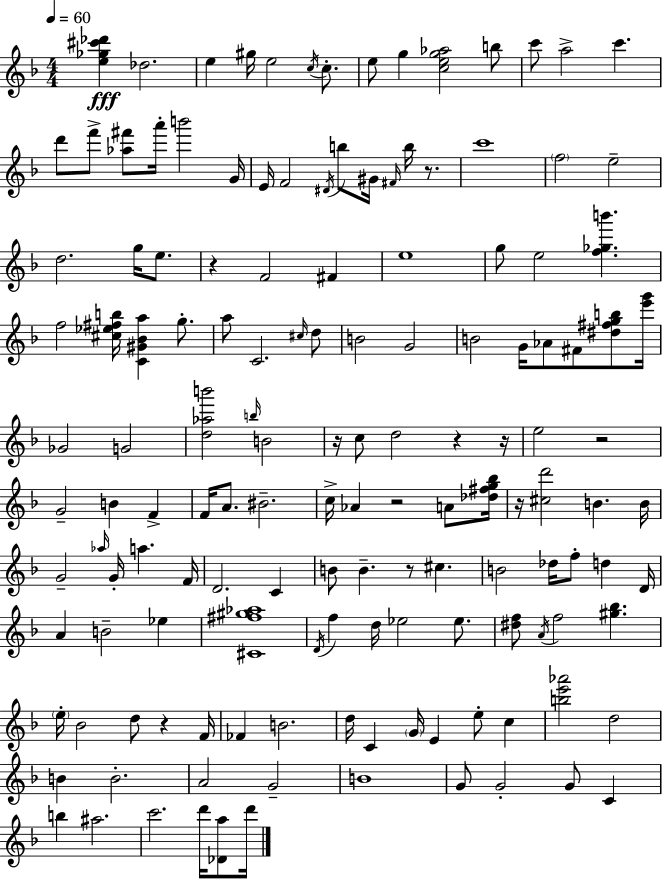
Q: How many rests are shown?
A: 10